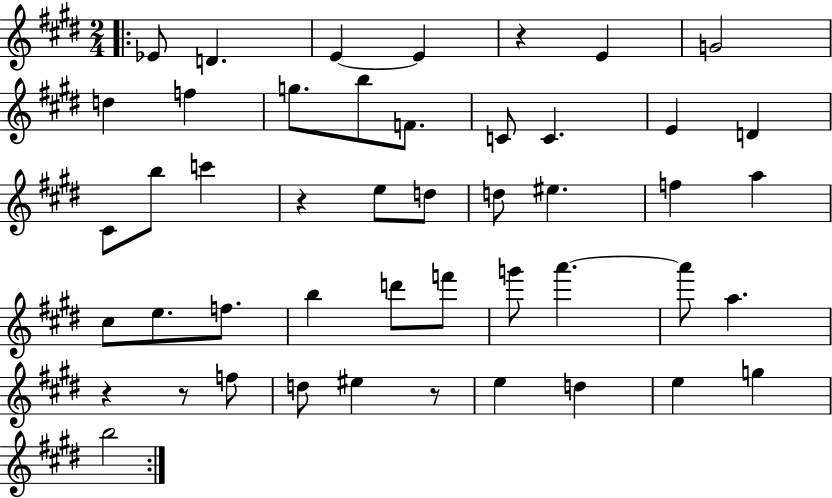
{
  \clef treble
  \numericTimeSignature
  \time 2/4
  \key e \major
  \repeat volta 2 { \bar ".|:" ees'8 d'4. | e'4~ e'4 | r4 e'4 | g'2 | \break d''4 f''4 | g''8. b''8 f'8. | c'8 c'4. | e'4 d'4 | \break cis'8 b''8 c'''4 | r4 e''8 d''8 | d''8 eis''4. | f''4 a''4 | \break cis''8 e''8. f''8. | b''4 d'''8 f'''8 | g'''8 a'''4.~ | a'''8 a''4. | \break r4 r8 f''8 | d''8 eis''4 r8 | e''4 d''4 | e''4 g''4 | \break b''2 | }
}